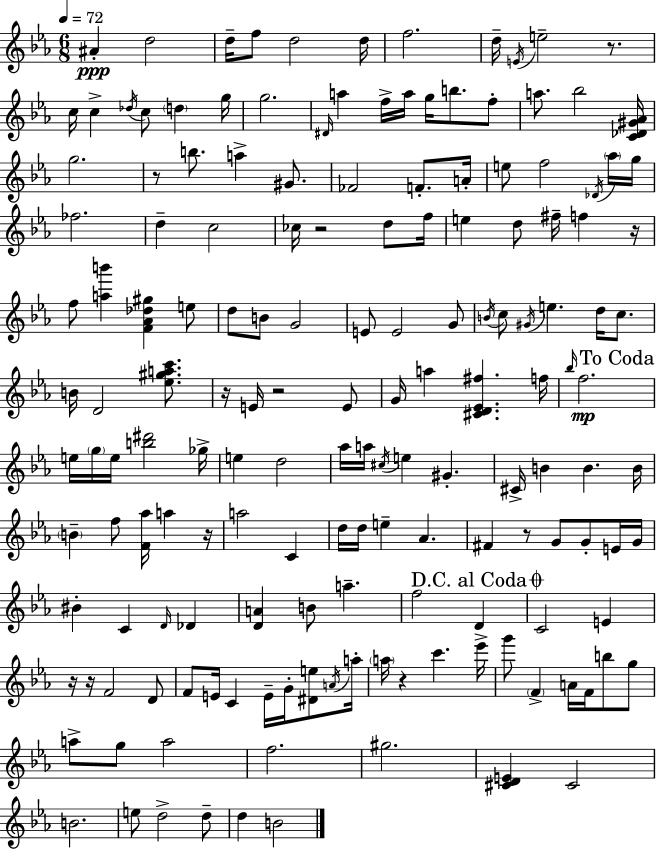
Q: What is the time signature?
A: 6/8